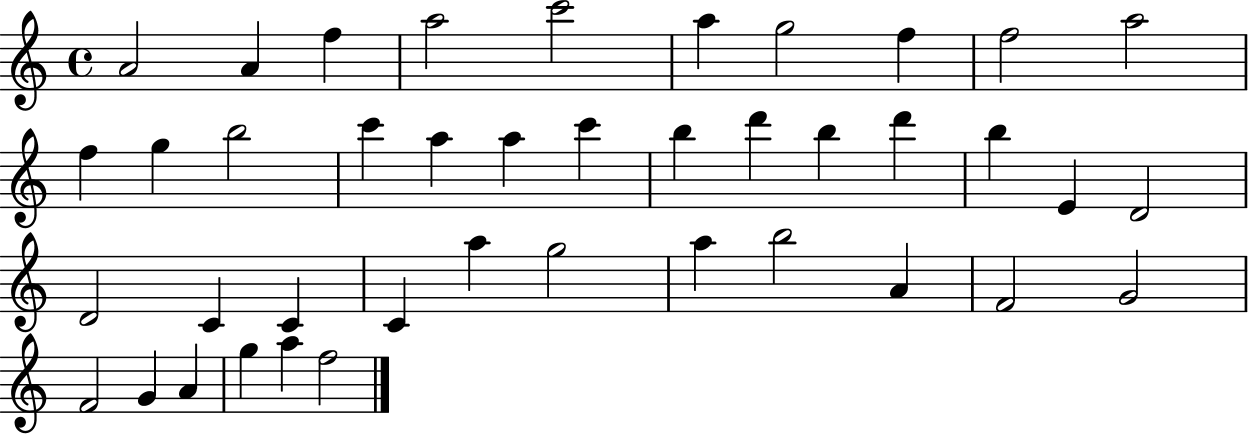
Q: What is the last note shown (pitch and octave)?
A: F5